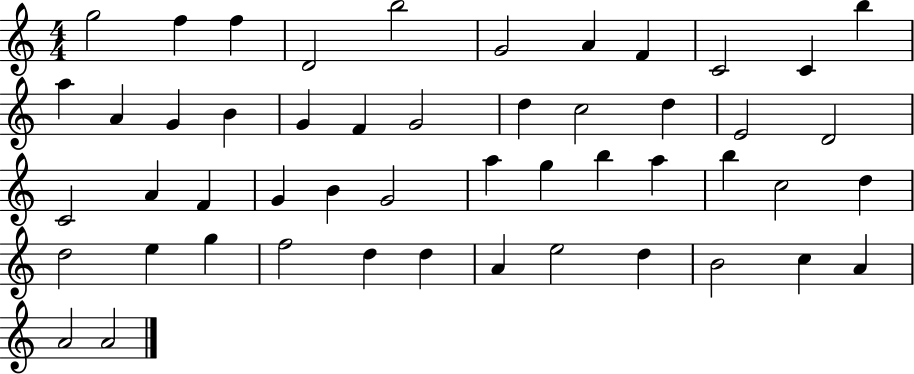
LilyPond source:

{
  \clef treble
  \numericTimeSignature
  \time 4/4
  \key c \major
  g''2 f''4 f''4 | d'2 b''2 | g'2 a'4 f'4 | c'2 c'4 b''4 | \break a''4 a'4 g'4 b'4 | g'4 f'4 g'2 | d''4 c''2 d''4 | e'2 d'2 | \break c'2 a'4 f'4 | g'4 b'4 g'2 | a''4 g''4 b''4 a''4 | b''4 c''2 d''4 | \break d''2 e''4 g''4 | f''2 d''4 d''4 | a'4 e''2 d''4 | b'2 c''4 a'4 | \break a'2 a'2 | \bar "|."
}